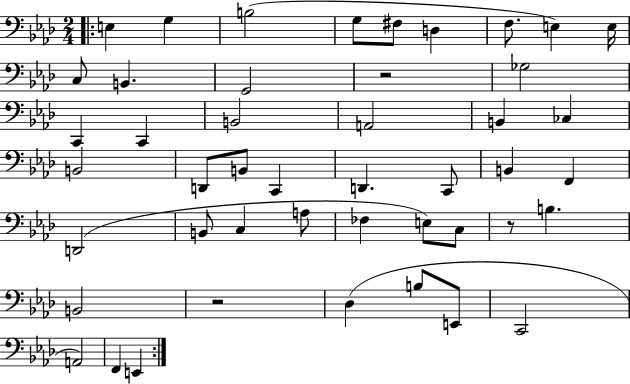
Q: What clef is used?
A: bass